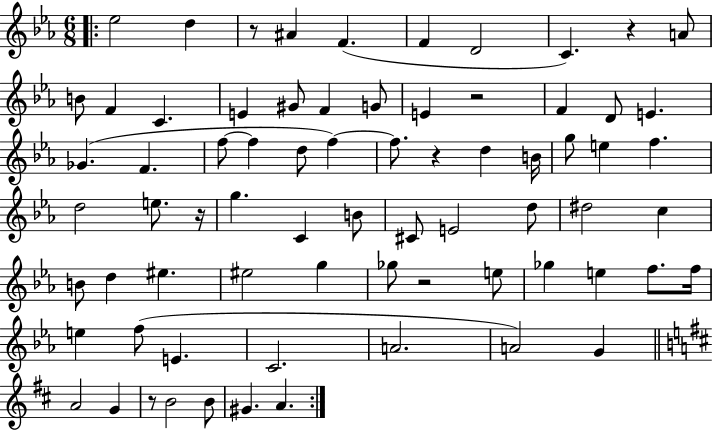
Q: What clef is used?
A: treble